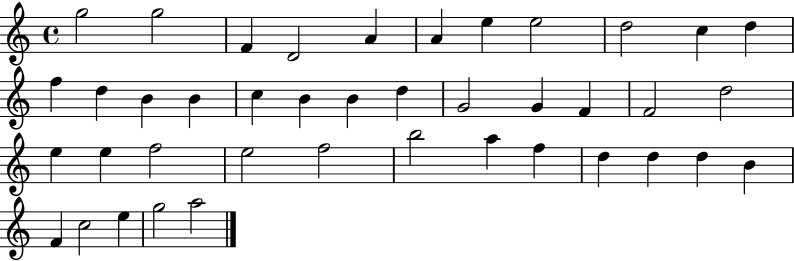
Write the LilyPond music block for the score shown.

{
  \clef treble
  \time 4/4
  \defaultTimeSignature
  \key c \major
  g''2 g''2 | f'4 d'2 a'4 | a'4 e''4 e''2 | d''2 c''4 d''4 | \break f''4 d''4 b'4 b'4 | c''4 b'4 b'4 d''4 | g'2 g'4 f'4 | f'2 d''2 | \break e''4 e''4 f''2 | e''2 f''2 | b''2 a''4 f''4 | d''4 d''4 d''4 b'4 | \break f'4 c''2 e''4 | g''2 a''2 | \bar "|."
}